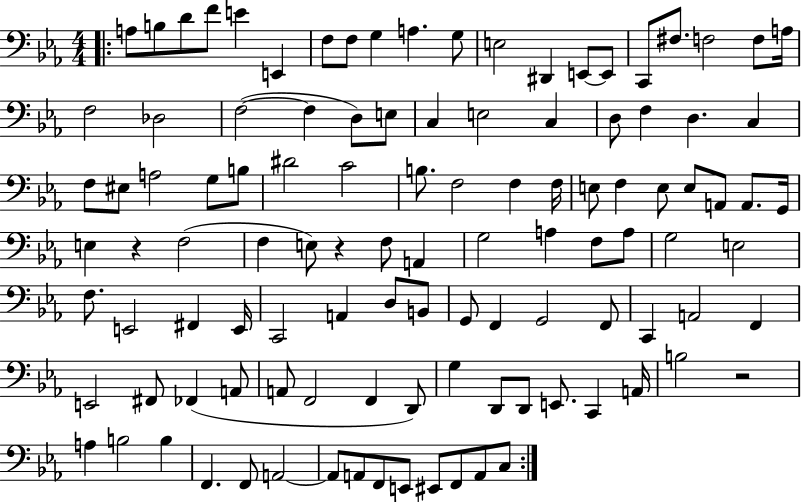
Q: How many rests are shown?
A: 3